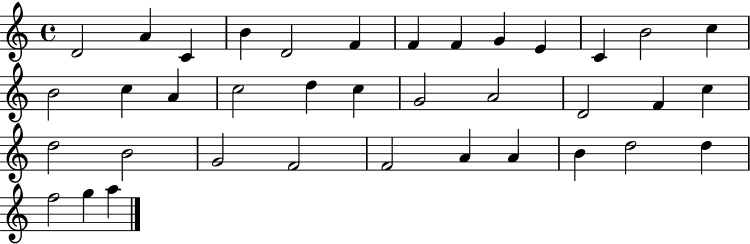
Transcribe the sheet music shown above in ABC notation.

X:1
T:
M:C
L:1/8
K:C
D4 A2 C2 | B2 D4 F2 | F2 F2 G2 E2 | C2 B4 c2 |
B4 c2 A2 | c4 d2 c2 | G4 A4 | D4 F2 c2 |
d4 B4 | G4 F4 | F4 A2 A2 | B2 d4 d2 |
f4 g2 a2 |]